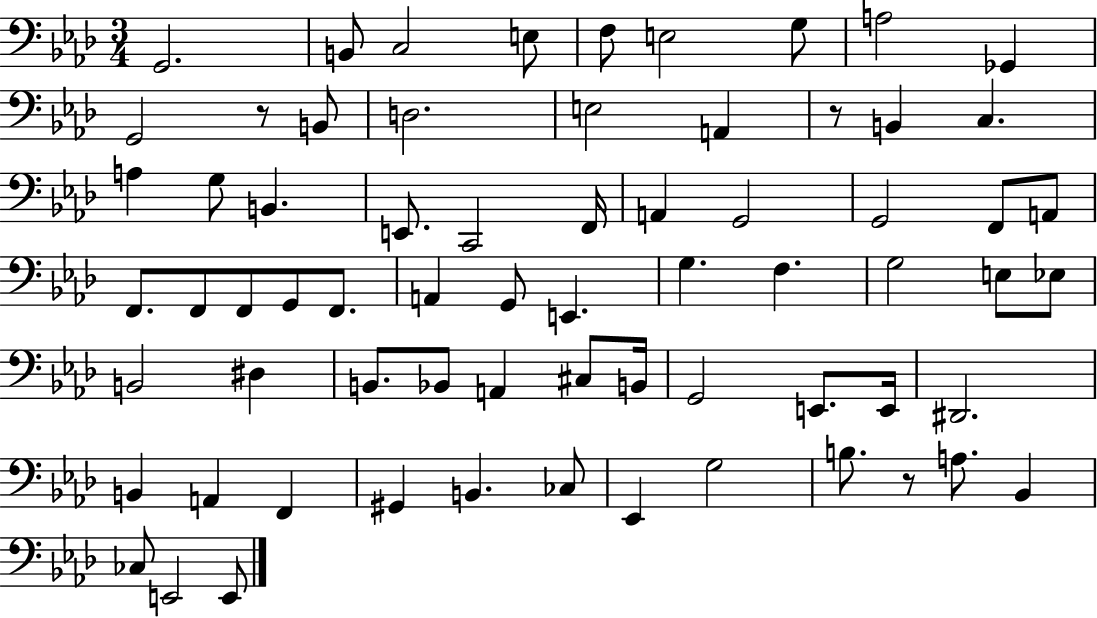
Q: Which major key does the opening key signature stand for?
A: Ab major